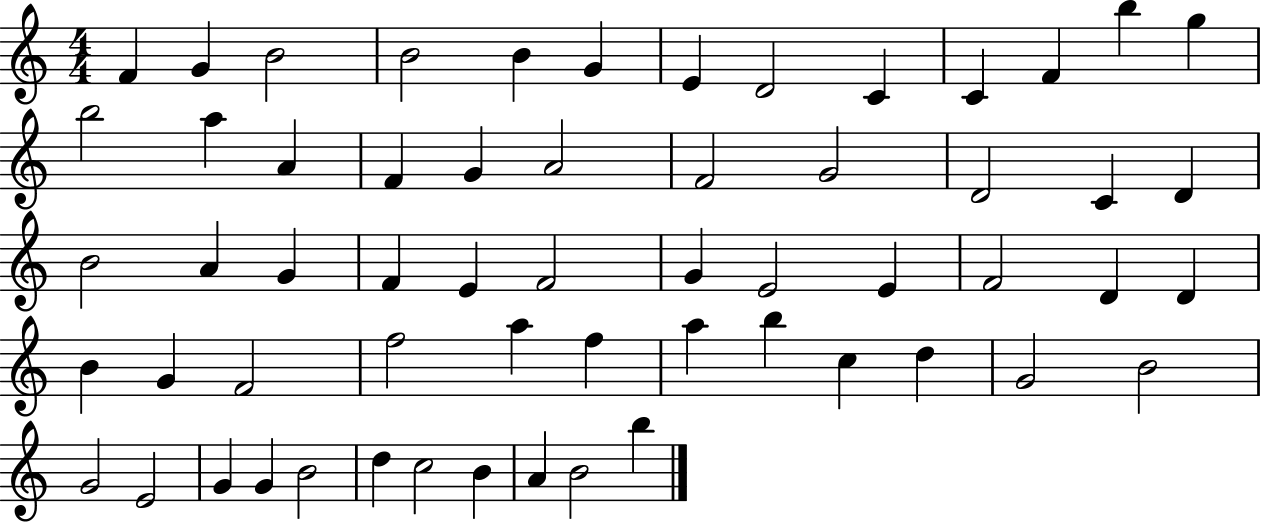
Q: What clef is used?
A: treble